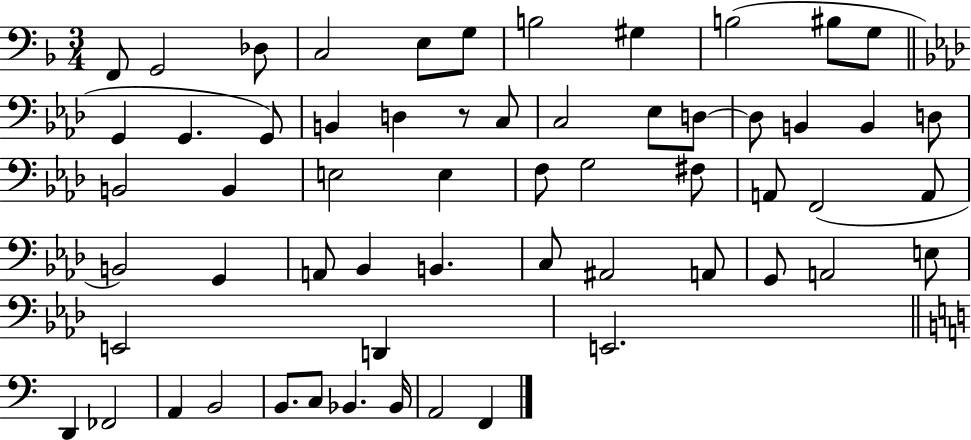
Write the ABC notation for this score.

X:1
T:
M:3/4
L:1/8
K:F clef=bass
F,, G,,4 _D, | C,4 E, G, | =B,4 ^G,2 | (=B,4 ^B, G, ||
K:Fm clef=bass
G,,2 G,,3 G,,) | =B,,2 =D,2 z C, | C,4 E, =D,- | =D, =B,,2 =B,,2 =D, |
=B,,4 =B,,2 | =E,4 =E,2 | F, G,4 ^F, | =A,, (F,,4 =A,, |
=B,,4) G,,2 | =A,, B,,2 =B,,3 | C, ^A,,4 =A,, | G,, =A,,4 =E, |
=E,,4 =D,,2 | =E,,6 ||
K:Am clef=bass
D,,2 _F,,4 | A,,2 B,,4 | B,,3/2 C, _B,,3 _B,,/2 | A,,4 F,,2 |]